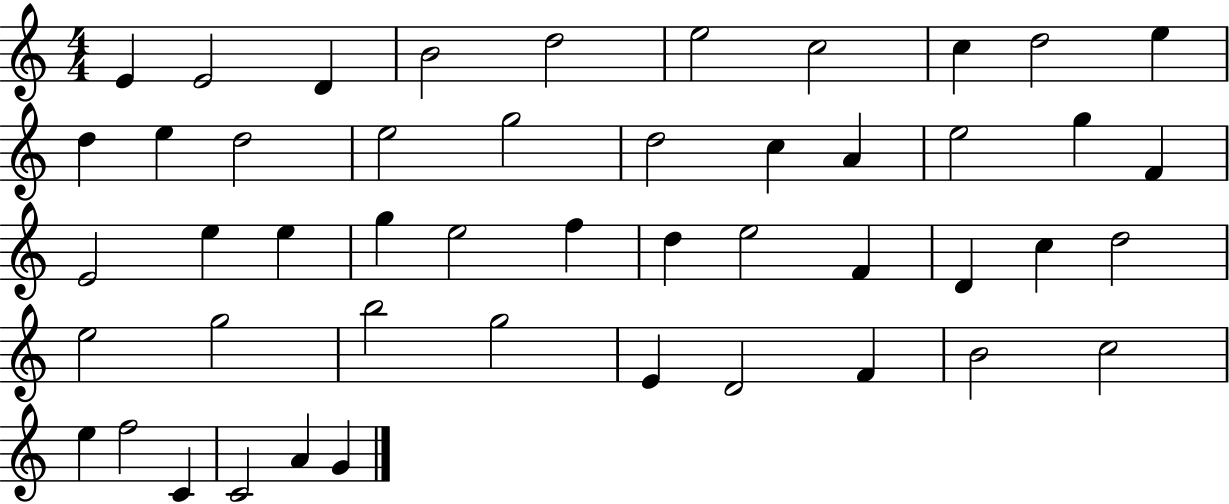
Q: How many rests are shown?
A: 0